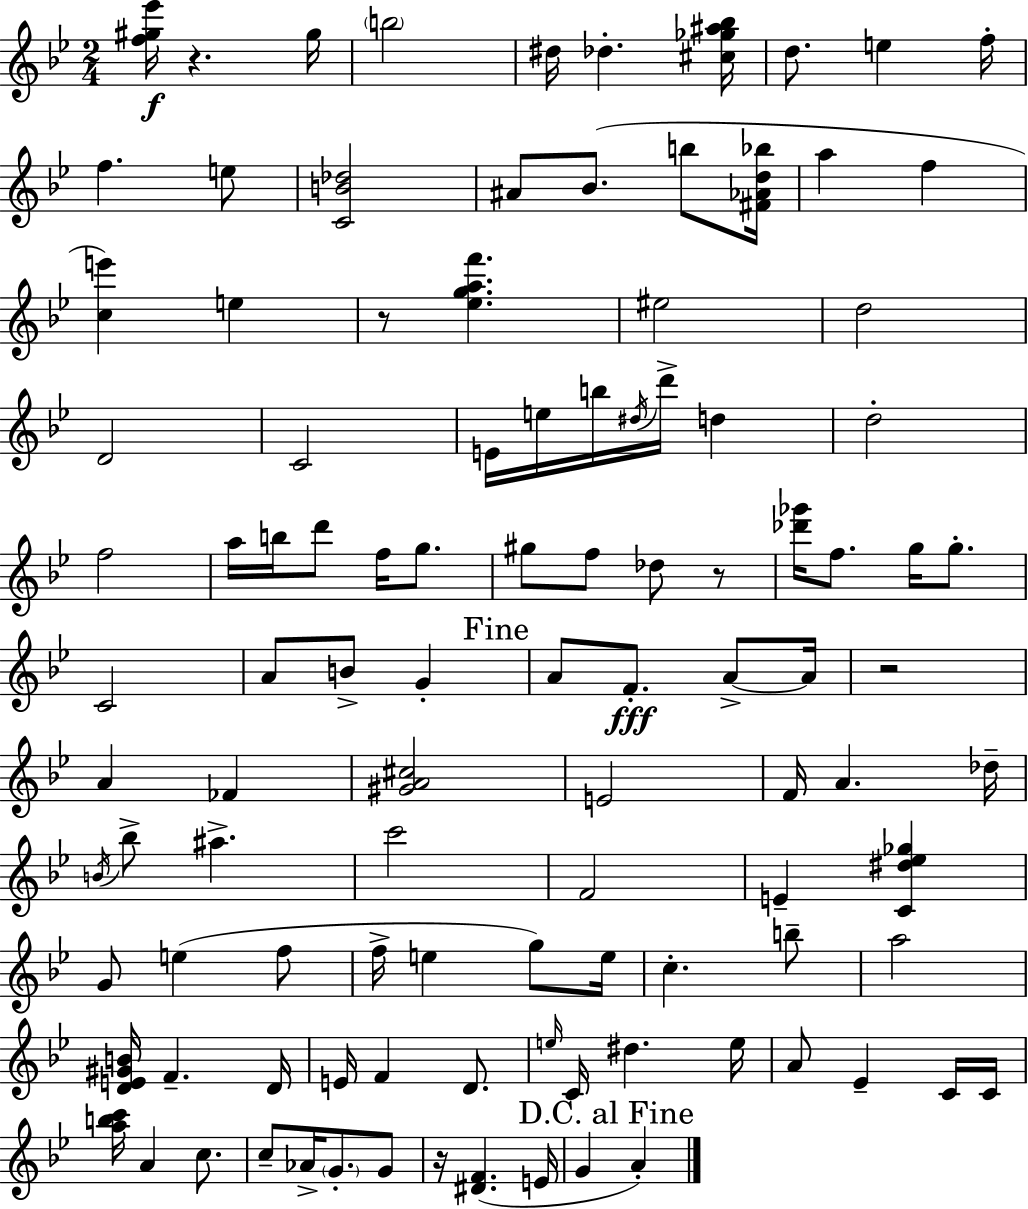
[F5,G#5,Eb6]/s R/q. G#5/s B5/h D#5/s Db5/q. [C#5,Gb5,A#5,Bb5]/s D5/e. E5/q F5/s F5/q. E5/e [C4,B4,Db5]/h A#4/e Bb4/e. B5/e [F#4,Ab4,D5,Bb5]/s A5/q F5/q [C5,E6]/q E5/q R/e [Eb5,G5,A5,F6]/q. E#5/h D5/h D4/h C4/h E4/s E5/s B5/s {D#5/s} D6/s D5/q D5/h F5/h A5/s B5/s D6/e F5/s G5/e. G#5/e F5/e Db5/e R/e [Db6,Gb6]/s F5/e. G5/s G5/e. C4/h A4/e B4/e G4/q A4/e F4/e. A4/e A4/s R/h A4/q Fb4/q [G#4,A4,C#5]/h E4/h F4/s A4/q. Db5/s {B4/s} Bb5/e A#5/q. C6/h F4/h E4/q [C4,D#5,Eb5,Gb5]/q G4/e E5/q F5/e F5/s E5/q G5/e E5/s C5/q. B5/e A5/h [D4,E4,G#4,B4]/s F4/q. D4/s E4/s F4/q D4/e. {E5/s} C4/s D#5/q. E5/s A4/e Eb4/q C4/s C4/s [A5,B5,C6]/s A4/q C5/e. C5/e Ab4/s G4/e. G4/e R/s [D#4,F4]/q. E4/s G4/q A4/q